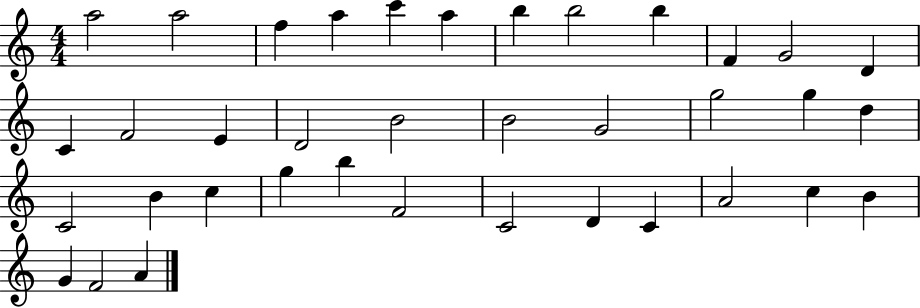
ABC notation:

X:1
T:
M:4/4
L:1/8
K:C
a4 a4 | f2 a2 c'2 a2 | b2 b4 b2 | F2 G4 D2 |
C2 F4 E2 | D4 B4 | B4 G4 | g4 g2 d2 |
C4 B2 c2 | g2 b2 F4 | C4 D2 C2 | A4 c2 B2 |
G2 F4 A2 |]